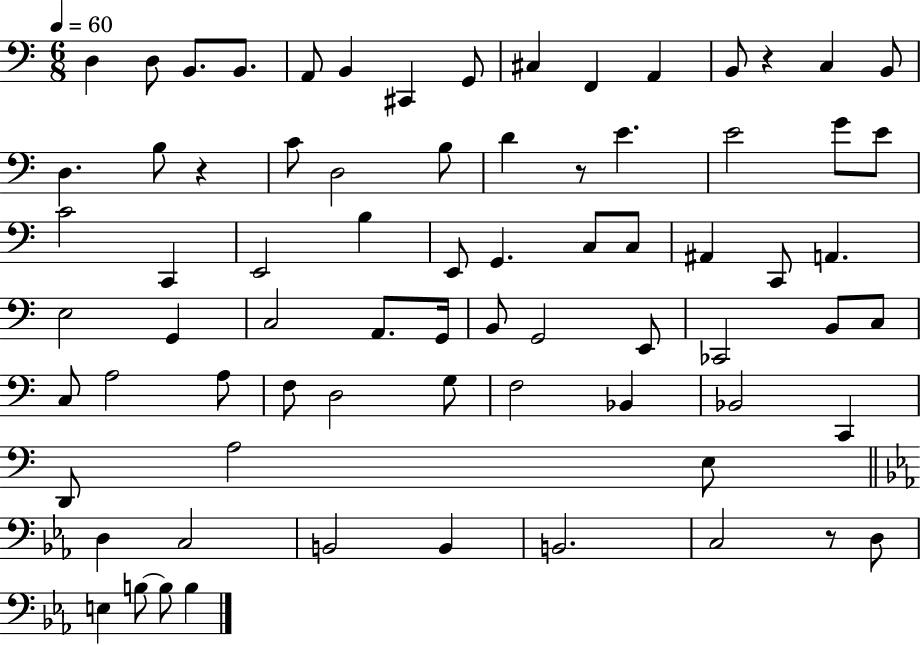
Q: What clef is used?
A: bass